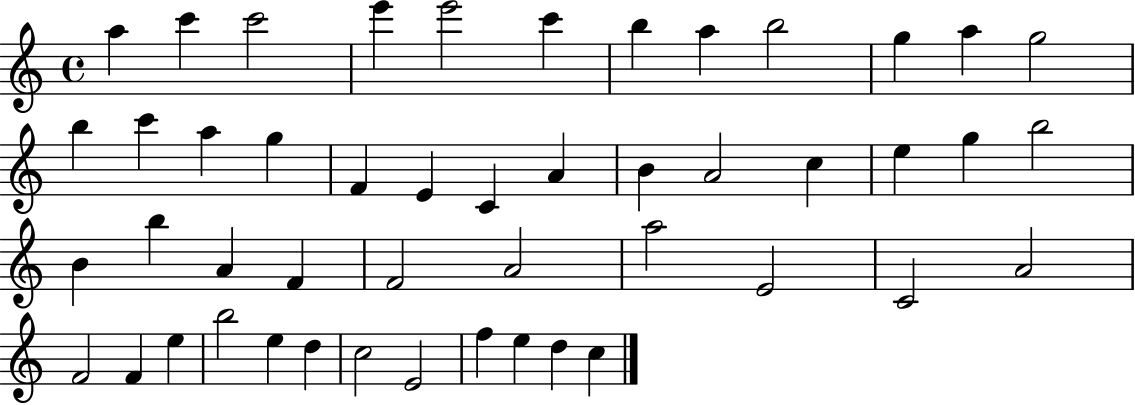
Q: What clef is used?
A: treble